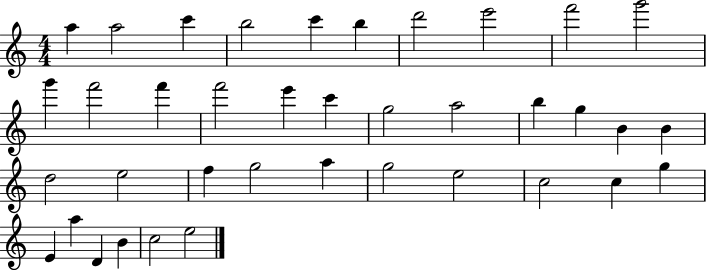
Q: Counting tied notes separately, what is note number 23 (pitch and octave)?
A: D5